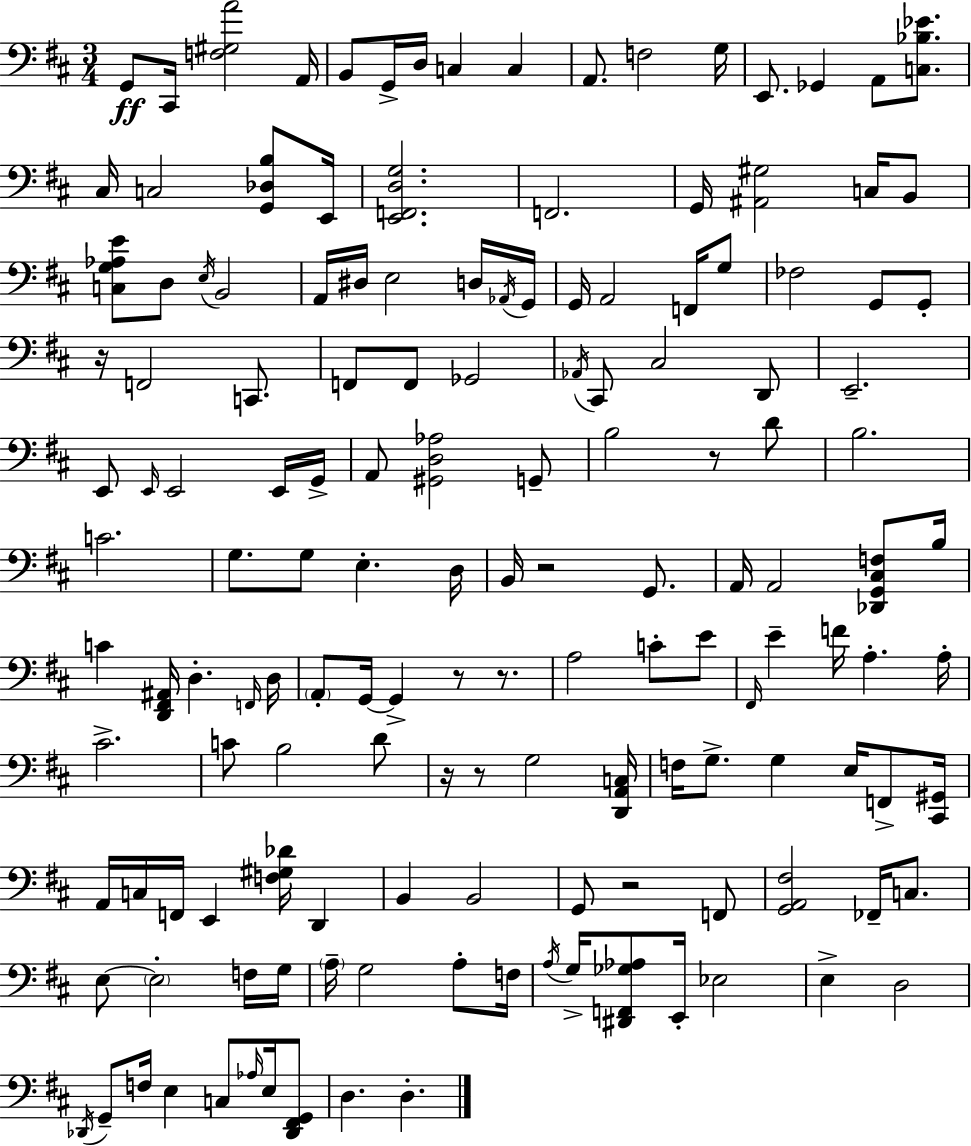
X:1
T:
M:3/4
L:1/8
K:D clef=bass
!ff!G,, C,,/2 [=F,^G,A]4 A,,/2 | B,, !accent!G,,/2 D,/2 =C,2 =C,2 | A,,3/2 =F,4 G,/2 | E,,3/2 _G,,2 A,, [=C,_B,_E]3/2 |
C,/2 =C,4 [G,,_D,B,] E,,/2 | [E,,=F,,D,G,]6 | =F,,6 | G,,/2 [^A,,^G,]4 =C,/2 B,, |
[=C,G,_A,E] D, {/E,/2} B,,4 | A,,/2 ^D,/2 E,4 =D,/2 {/_A,,/2} G,,/2 | G,,/2 A,,4 =F,,/2 G, | _F,4 G,, .G,, |
z/2 =F,,4 =C,,3/2 | =F,, =F,, _G,,4 | {/_A,,/2} C,, C,4 D,, | !tenuto!E,,6 |
E,, {E,,/2} E,,4 E,,/2 !accent!G,,/2 | A,, [^G,,D,_A,]4 !tenuto!=G,, | B,4 z D | B,6 |
=C6 | G,3/2 G, .E,3 D,/2 | B,,/2 z4 G,,3/2 | A,,/2 A,,4 [_D,,G,,C,=F,] B,/2 |
=C2 [D,,F,,^A,,]/2 .D,3 {=F,,/2} D,/2 | .A,, G,,/2- !accent!G,,2 z z3/2 | A,4 .=C E | {F,,/2} !tenuto!E2 =F/2 .A,3 .A,/2 |
!accent!C6 | =C B,4 D | z/2 z G,4 [D,,A,,=C,]/2 | =F,/2 !accent!G,3/2 G,2 E,/2 !accent!=F,, [C,,^G,,]/2 |
A,,/2 =C,/2 =F,,/2 E,,2 [=F,^G,_D]/2 =D,,2 | B,,2 B,,4 | G,, z4 =F,, | [G,,A,,F,]4 !tenuto!_F,,/2 =C,3/2 |
E,- .E,4 =F,/2 G,/2 | !tenuto!A,/2 G,4 .A, =F,/2 | {/A,/2} !accent!G,/2 [^D,,=F,,_G,_A,] .E,,/2 _E,4 | !accent!E,2 D,4 |
{/_D,,/2} !tenuto!G,, =F,/2 E,2 =C, {_A,/2} E,/2 [_D,,^F,,G,,] | D,3 .D,3 |]